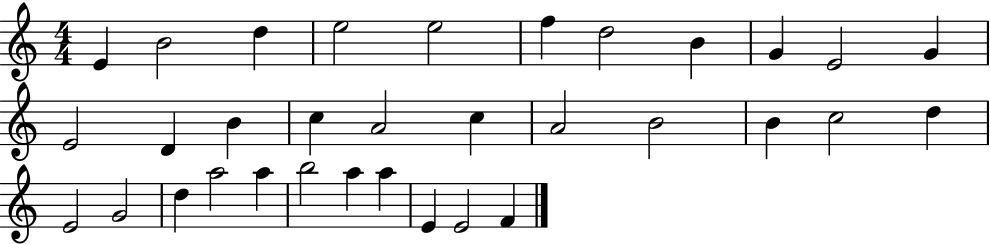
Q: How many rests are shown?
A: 0